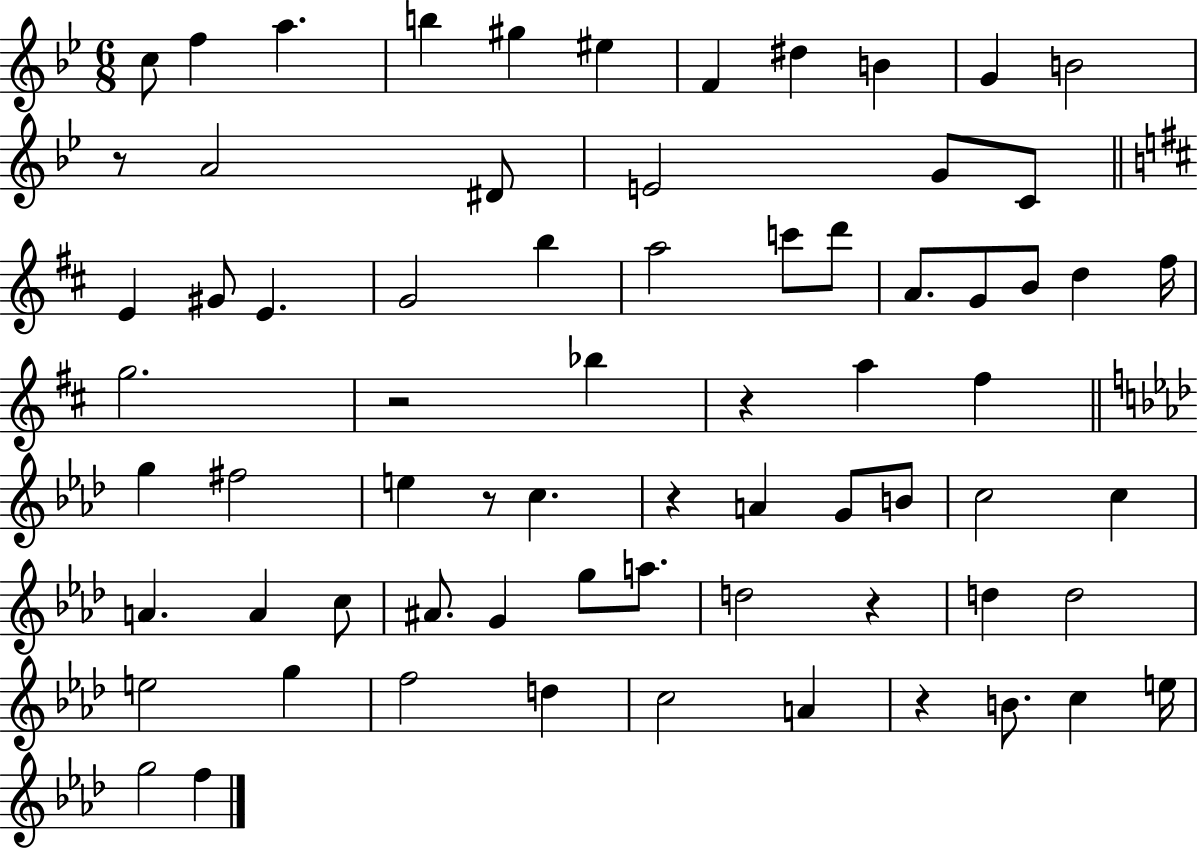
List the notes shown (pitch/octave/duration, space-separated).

C5/e F5/q A5/q. B5/q G#5/q E#5/q F4/q D#5/q B4/q G4/q B4/h R/e A4/h D#4/e E4/h G4/e C4/e E4/q G#4/e E4/q. G4/h B5/q A5/h C6/e D6/e A4/e. G4/e B4/e D5/q F#5/s G5/h. R/h Bb5/q R/q A5/q F#5/q G5/q F#5/h E5/q R/e C5/q. R/q A4/q G4/e B4/e C5/h C5/q A4/q. A4/q C5/e A#4/e. G4/q G5/e A5/e. D5/h R/q D5/q D5/h E5/h G5/q F5/h D5/q C5/h A4/q R/q B4/e. C5/q E5/s G5/h F5/q